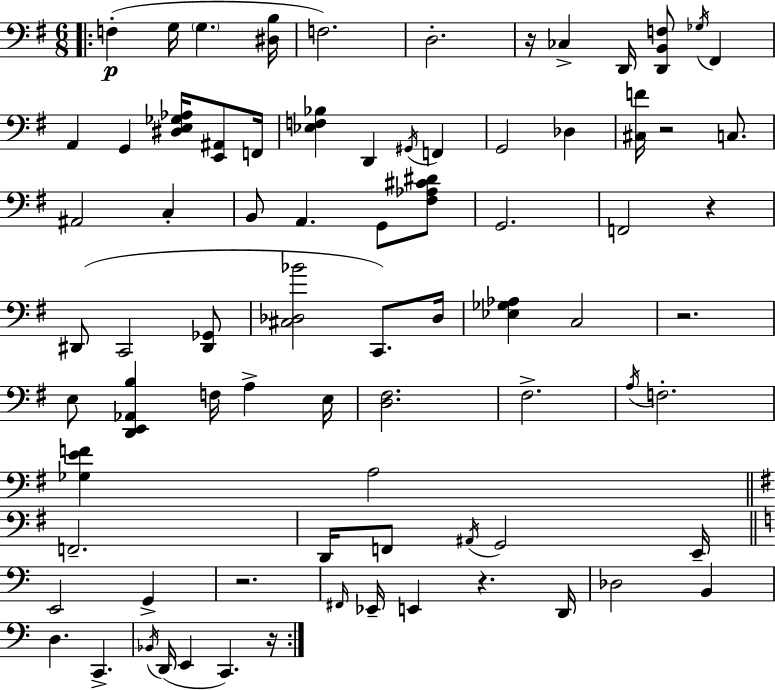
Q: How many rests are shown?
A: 7